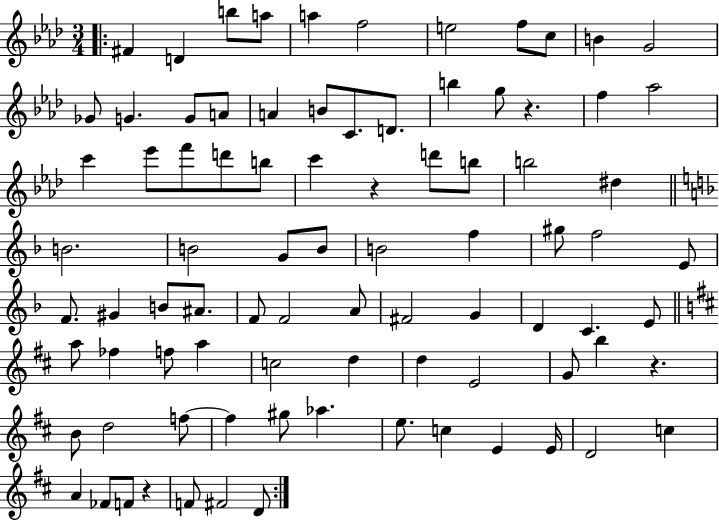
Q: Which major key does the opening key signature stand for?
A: Ab major